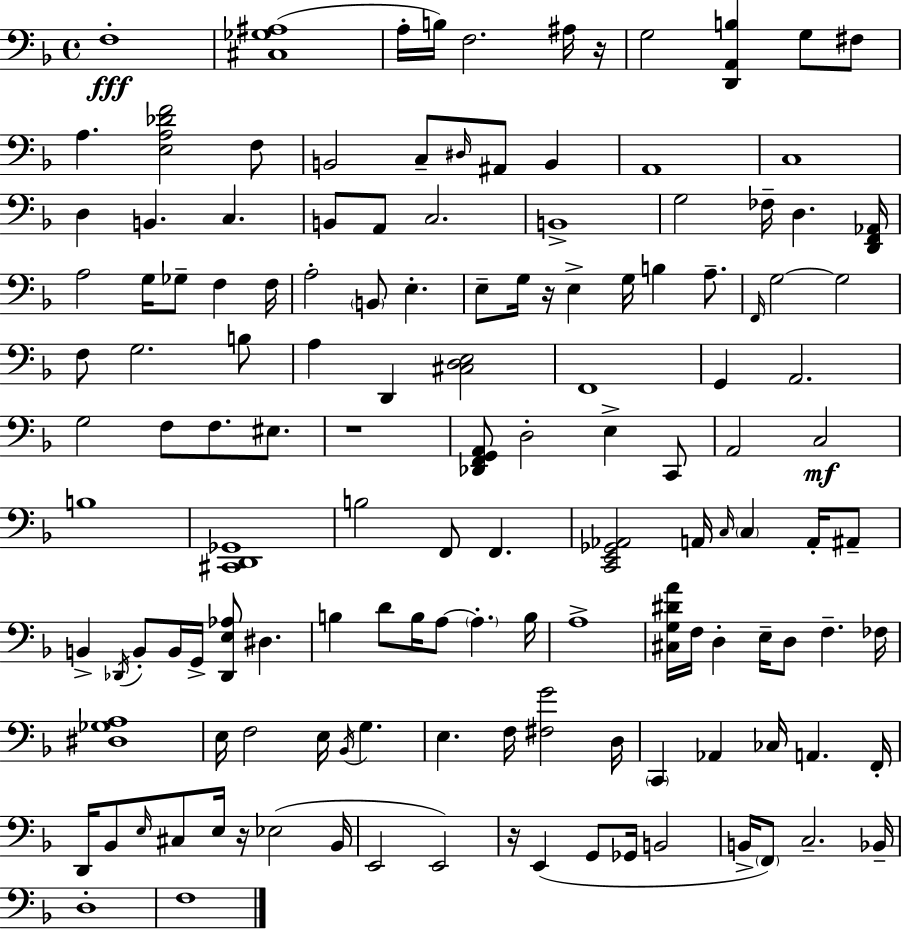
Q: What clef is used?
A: bass